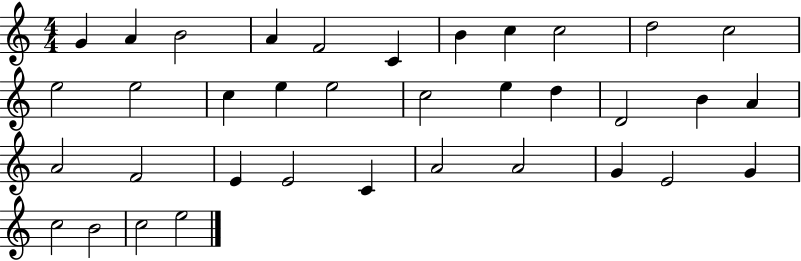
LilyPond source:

{
  \clef treble
  \numericTimeSignature
  \time 4/4
  \key c \major
  g'4 a'4 b'2 | a'4 f'2 c'4 | b'4 c''4 c''2 | d''2 c''2 | \break e''2 e''2 | c''4 e''4 e''2 | c''2 e''4 d''4 | d'2 b'4 a'4 | \break a'2 f'2 | e'4 e'2 c'4 | a'2 a'2 | g'4 e'2 g'4 | \break c''2 b'2 | c''2 e''2 | \bar "|."
}